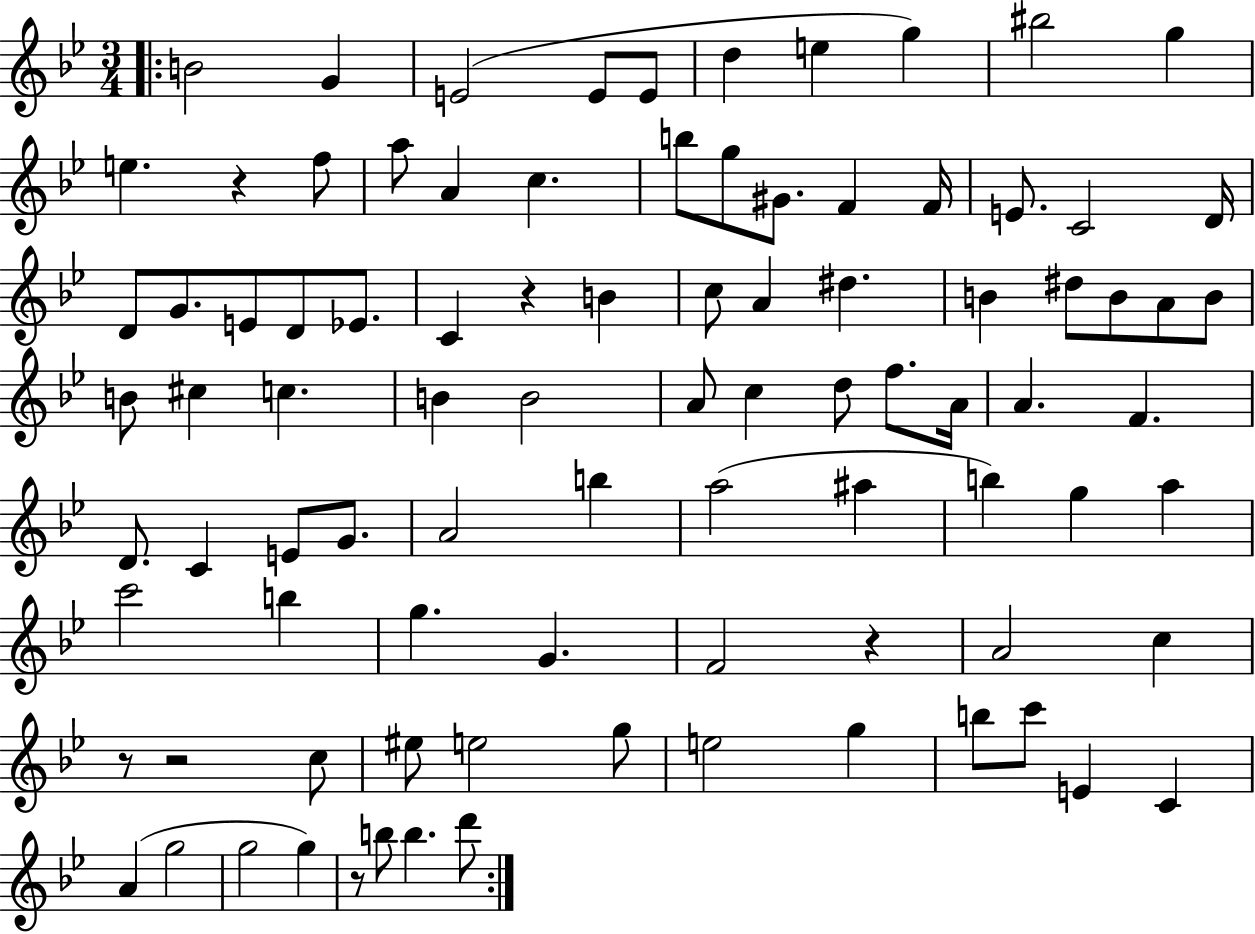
X:1
T:
M:3/4
L:1/8
K:Bb
|: =B4 G2 | (=E4 =E =E | d2 =e2 g2) | ^b4 g2 |
=e3 z2 f | a A2 c3 | =b g ^G3/2 F2 F/2 | =E3/2 C4 D/2 |
D G3/2 =E D _E3/2 | C2 z2 =B2 | c A2 ^d3 | =B2 ^d =B A =B |
=B ^c2 =c3 | =B2 =B4 | A c2 d f3/2 A/2 | A3 F3 |
D3/2 C2 =E G3/2 | A4 =b2 | (a4 ^a2 | =b2) g2 a2 |
c'4 =b2 | g3 G3 | F4 z2 | A4 c2 |
z z4 c | ^e =e4 g | =e4 g2 | =b c' =E2 C2 |
(A2 g4 | g4 g2) | z =b =b3 d' :|